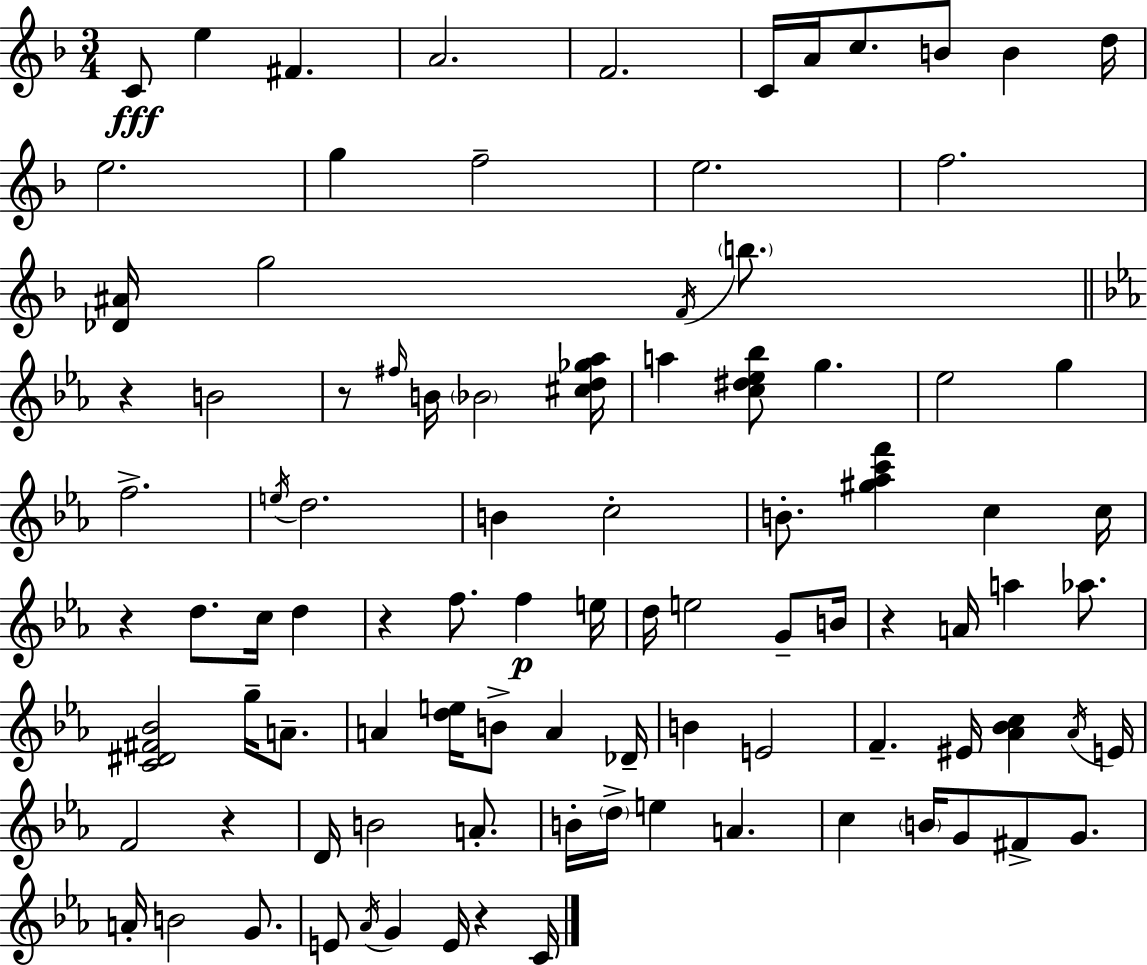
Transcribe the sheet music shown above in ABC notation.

X:1
T:
M:3/4
L:1/8
K:Dm
!fff!C e2 ^F3 | A6 | F6 | C/2 A/2 c3/2 =B =B2 d/2 |
e6 | g2 !tenuto!f4 | e6 | f6 |
[_D^A]/2 g4 {/F/2} =b3/2 ||
K:Cm
z2 =B4 | z {^f/2} =B/2 _B4 [^cd_ga]/2 | =a2 [c^deb] g3 | e4 g2 |
!accent!f6 | {/=e/2} d6 | =B2 .c4 | .=B3/2 [^gac'f']2 c2 c/2 |
z2 d3/2 c/2 d2 | z2 f3/2 !p!f2 =e/2 | d/2 =e4 !tenuto!G =B/2 | z2 =A/2 =a2 _a3/2 |
[C^D^FB]4 !tenuto!g/2 !tenuto!=A3/2 | =A2 [d=e]/2 !accent!=B =A2 !tenuto!_D/2 | =B2 =E4 | !tenuto!F3 ^E/2 [ABc]2 {/A/2} =E/2 |
F4 z2 | D/2 =B4 .=A3/2 | .=B/2 !accent!d/2 =e2 =A3 | c2 =B/2 G !accent!^F G3/2 |
.=A/2 =B4 G3/2 | =E {/A/2} G2 =E/2 z2 C/2 |]